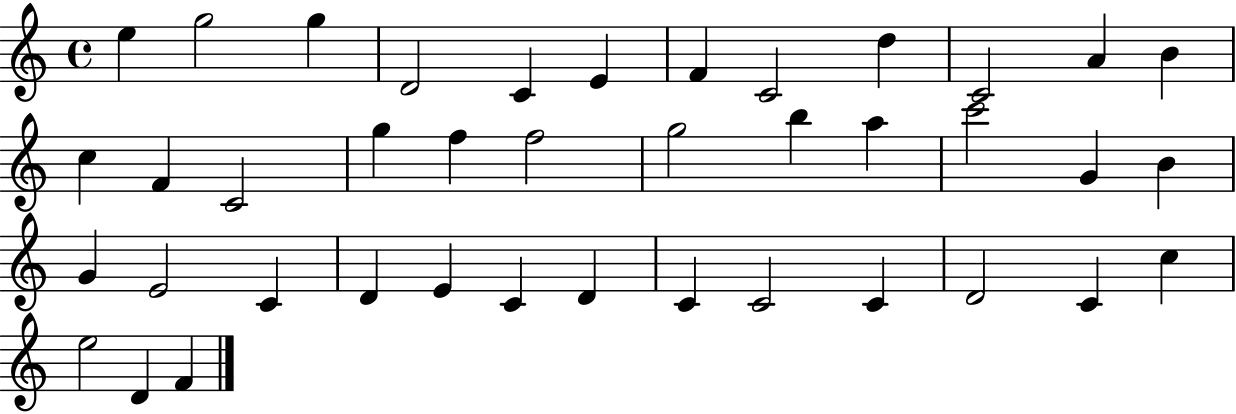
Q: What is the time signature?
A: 4/4